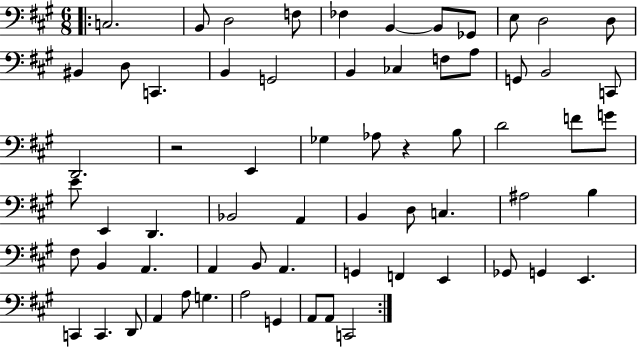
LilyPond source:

{
  \clef bass
  \numericTimeSignature
  \time 6/8
  \key a \major
  \repeat volta 2 { \bar ".|:" c2. | b,8 d2 f8 | fes4 b,4~ b,8 ges,8 | e8 d2 d8 | \break bis,4 d8 c,4. | b,4 g,2 | b,4 ces4 f8 a8 | g,8 b,2 c,8 | \break d,2. | r2 e,4 | ges4 aes8 r4 b8 | d'2 f'8 g'8 | \break e'8 e,4 d,4. | bes,2 a,4 | b,4 d8 c4. | ais2 b4 | \break fis8 b,4 a,4. | a,4 b,8 a,4. | g,4 f,4 e,4 | ges,8 g,4 e,4. | \break c,4 c,4. d,8 | a,4 a8 g4. | a2 g,4 | a,8 a,8 c,2 | \break }
}